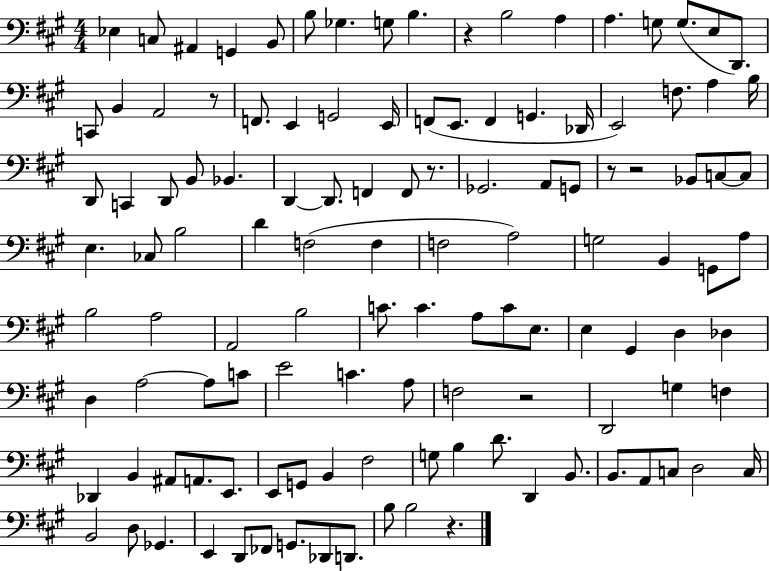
{
  \clef bass
  \numericTimeSignature
  \time 4/4
  \key a \major
  ees4 c8 ais,4 g,4 b,8 | b8 ges4. g8 b4. | r4 b2 a4 | a4. g8 g8.( e8 d,8.) | \break c,8 b,4 a,2 r8 | f,8. e,4 g,2 e,16 | f,8( e,8. f,4 g,4. des,16 | e,2) f8. a4 b16 | \break d,8 c,4 d,8 b,8 bes,4. | d,4~ d,8. f,4 f,8 r8. | ges,2. a,8 g,8 | r8 r2 bes,8 c8~ c8 | \break e4. ces8 b2 | d'4 f2( f4 | f2 a2) | g2 b,4 g,8 a8 | \break b2 a2 | a,2 b2 | c'8. c'4. a8 c'8 e8. | e4 gis,4 d4 des4 | \break d4 a2~ a8 c'8 | e'2 c'4. a8 | f2 r2 | d,2 g4 f4 | \break des,4 b,4 ais,8 a,8. e,8. | e,8 g,8 b,4 fis2 | g8 b4 d'8. d,4 b,8. | b,8. a,8 c8 d2 c16 | \break b,2 d8 ges,4. | e,4 d,8 fes,8 g,8. des,8 d,8. | b8 b2 r4. | \bar "|."
}